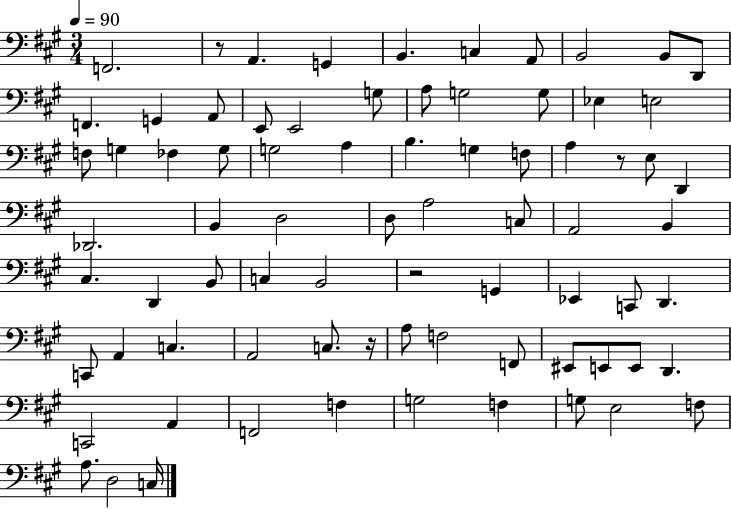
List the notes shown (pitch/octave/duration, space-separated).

F2/h. R/e A2/q. G2/q B2/q. C3/q A2/e B2/h B2/e D2/e F2/q. G2/q A2/e E2/e E2/h G3/e A3/e G3/h G3/e Eb3/q E3/h F3/e G3/q Fb3/q G3/e G3/h A3/q B3/q. G3/q F3/e A3/q R/e E3/e D2/q Db2/h. B2/q D3/h D3/e A3/h C3/e A2/h B2/q C#3/q. D2/q B2/e C3/q B2/h R/h G2/q Eb2/q C2/e D2/q. C2/e A2/q C3/q. A2/h C3/e. R/s A3/e F3/h F2/e E#2/e E2/e E2/e D2/q. C2/h A2/q F2/h F3/q G3/h F3/q G3/e E3/h F3/e A3/e. D3/h C3/s